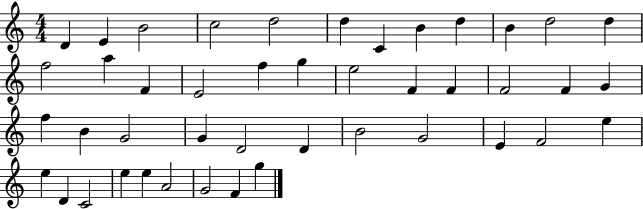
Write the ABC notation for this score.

X:1
T:
M:4/4
L:1/8
K:C
D2 E2 B4 | c4 d4 | d2 C2 B2 d2 | B2 d4 d2 |
f4 a2 F2 | E4 f2 g2 | e4 F2 F2 | F4 F2 G2 |
f2 B2 G4 | G2 D4 D2 | B4 G4 | E2 F4 e2 |
e2 D2 C4 | e2 e2 A4 | G4 F2 g2 |]